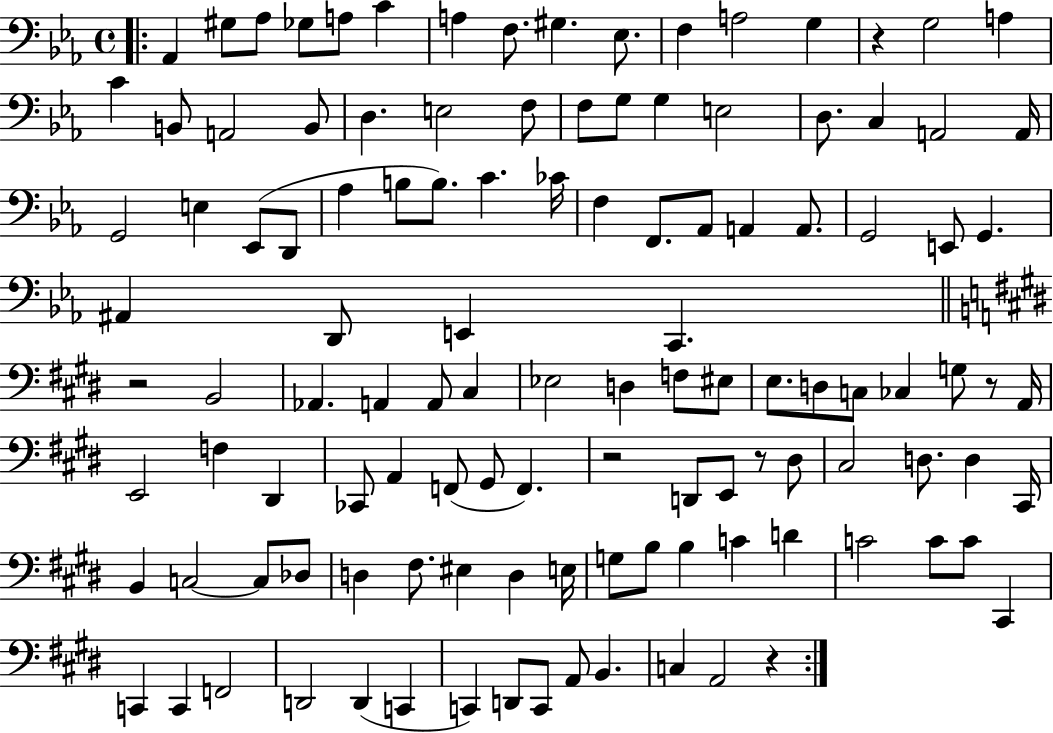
Ab2/q G#3/e Ab3/e Gb3/e A3/e C4/q A3/q F3/e. G#3/q. Eb3/e. F3/q A3/h G3/q R/q G3/h A3/q C4/q B2/e A2/h B2/e D3/q. E3/h F3/e F3/e G3/e G3/q E3/h D3/e. C3/q A2/h A2/s G2/h E3/q Eb2/e D2/e Ab3/q B3/e B3/e. C4/q. Cb4/s F3/q F2/e. Ab2/e A2/q A2/e. G2/h E2/e G2/q. A#2/q D2/e E2/q C2/q. R/h B2/h Ab2/q. A2/q A2/e C#3/q Eb3/h D3/q F3/e E#3/e E3/e. D3/e C3/e Cb3/q G3/e R/e A2/s E2/h F3/q D#2/q Cb2/e A2/q F2/e G#2/e F2/q. R/h D2/e E2/e R/e D#3/e C#3/h D3/e. D3/q C#2/s B2/q C3/h C3/e Db3/e D3/q F#3/e. E#3/q D3/q E3/s G3/e B3/e B3/q C4/q D4/q C4/h C4/e C4/e C#2/q C2/q C2/q F2/h D2/h D2/q C2/q C2/q D2/e C2/e A2/e B2/q. C3/q A2/h R/q